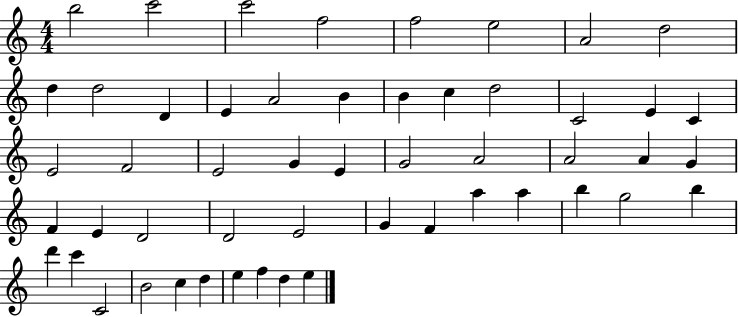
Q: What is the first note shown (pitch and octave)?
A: B5